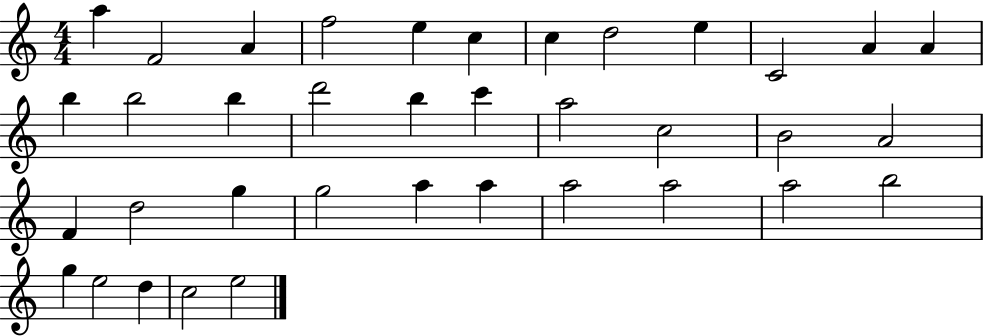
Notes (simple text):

A5/q F4/h A4/q F5/h E5/q C5/q C5/q D5/h E5/q C4/h A4/q A4/q B5/q B5/h B5/q D6/h B5/q C6/q A5/h C5/h B4/h A4/h F4/q D5/h G5/q G5/h A5/q A5/q A5/h A5/h A5/h B5/h G5/q E5/h D5/q C5/h E5/h